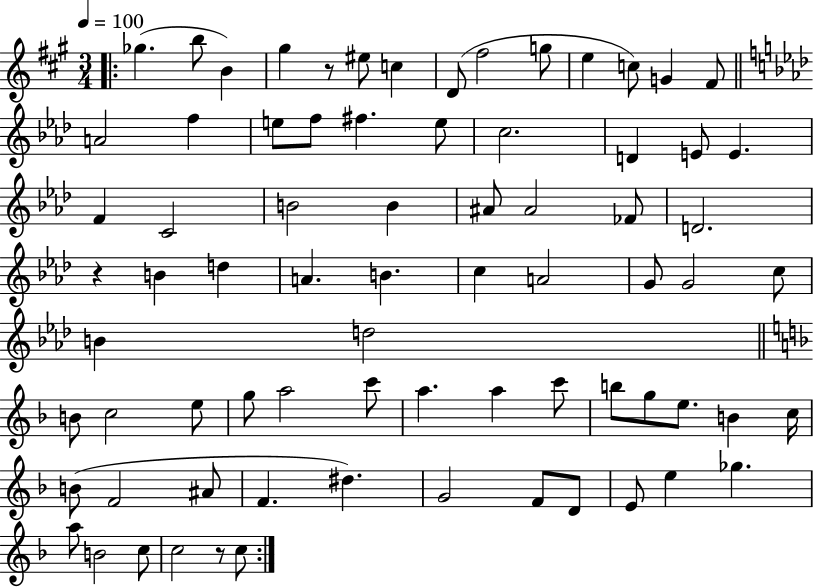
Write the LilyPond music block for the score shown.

{
  \clef treble
  \numericTimeSignature
  \time 3/4
  \key a \major
  \tempo 4 = 100
  \repeat volta 2 { \bar ".|:" ges''4.( b''8 b'4) | gis''4 r8 eis''8 c''4 | d'8( fis''2 g''8 | e''4 c''8) g'4 fis'8 | \break \bar "||" \break \key aes \major a'2 f''4 | e''8 f''8 fis''4. e''8 | c''2. | d'4 e'8 e'4. | \break f'4 c'2 | b'2 b'4 | ais'8 ais'2 fes'8 | d'2. | \break r4 b'4 d''4 | a'4. b'4. | c''4 a'2 | g'8 g'2 c''8 | \break b'4 d''2 | \bar "||" \break \key f \major b'8 c''2 e''8 | g''8 a''2 c'''8 | a''4. a''4 c'''8 | b''8 g''8 e''8. b'4 c''16 | \break b'8( f'2 ais'8 | f'4. dis''4.) | g'2 f'8 d'8 | e'8 e''4 ges''4. | \break a''8 b'2 c''8 | c''2 r8 c''8 | }
}